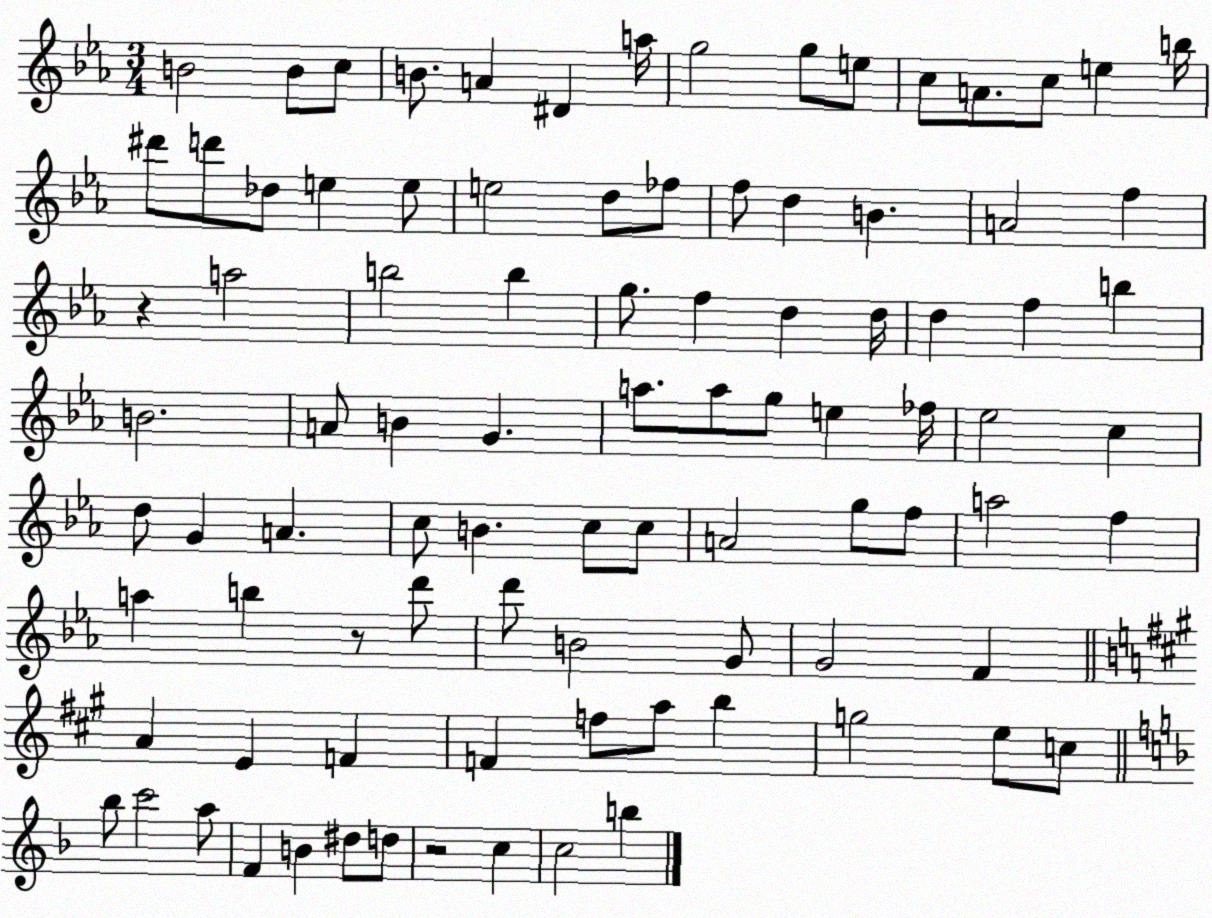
X:1
T:
M:3/4
L:1/8
K:Eb
=B4 =B c | =B3/2 =A2 ^D2 =a/2 | g4 g =e | c =A3/2 c =e2 =b/2 |
^d' =d' _d =e2 =e | =e4 d _f | f d2 =B3 | =A4 f2 |
z2 =a4 | =b4 =b2 | g3/2 f2 d2 d/2 | d2 f2 =b2 |
=B6 | =A =B2 G3 | =a3/2 =a g =e2 _f/2 | e4 c2 |
d G2 =A3 | c =B3 c c | =A4 g f | =a4 f2 |
=a2 =b2 z d' | d' =B4 G | G4 F2 ||
K:A
A2 E2 =F2 | =F2 =f a b2 | =g4 e =c ||
K:Dm
b c'4 a | F2 =B2 ^d =d | z4 c2 | c4 =b2 |]